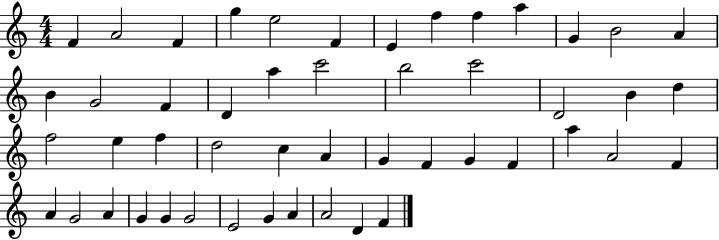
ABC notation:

X:1
T:
M:4/4
L:1/8
K:C
F2 A4 F2 | g2 e4 F2 | E2 f2 f2 a2 | G2 B4 A2 |
B2 G4 F2 | D2 a2 c'4 | b4 c'4 | D4 B2 d2 |
f4 e2 f2 | d4 c2 A2 | G2 F2 G2 F2 | a2 A4 F2 |
A2 G4 A2 | G2 G2 G4 | E4 G2 A2 | A4 D2 F2 |]